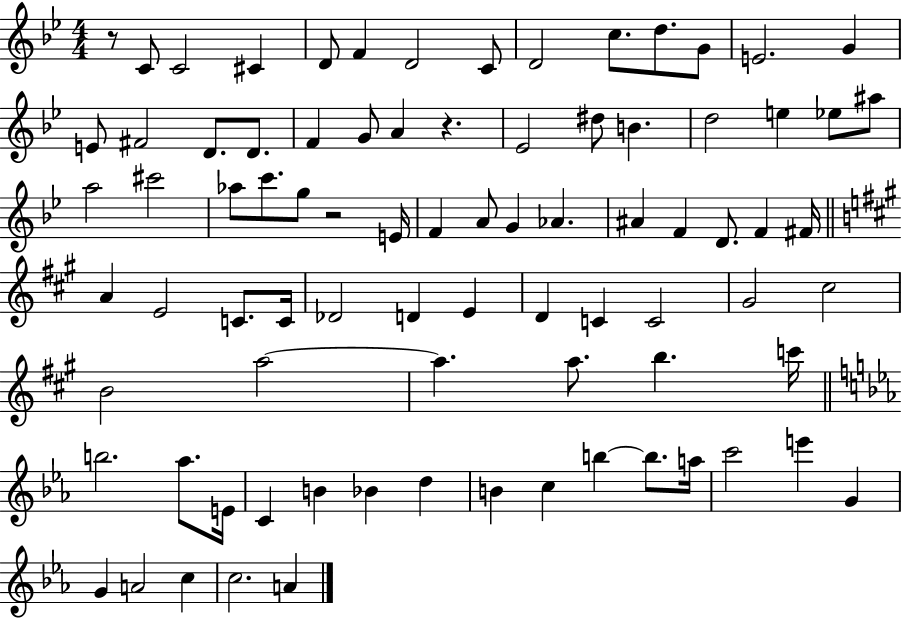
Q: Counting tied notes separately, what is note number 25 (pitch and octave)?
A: E5